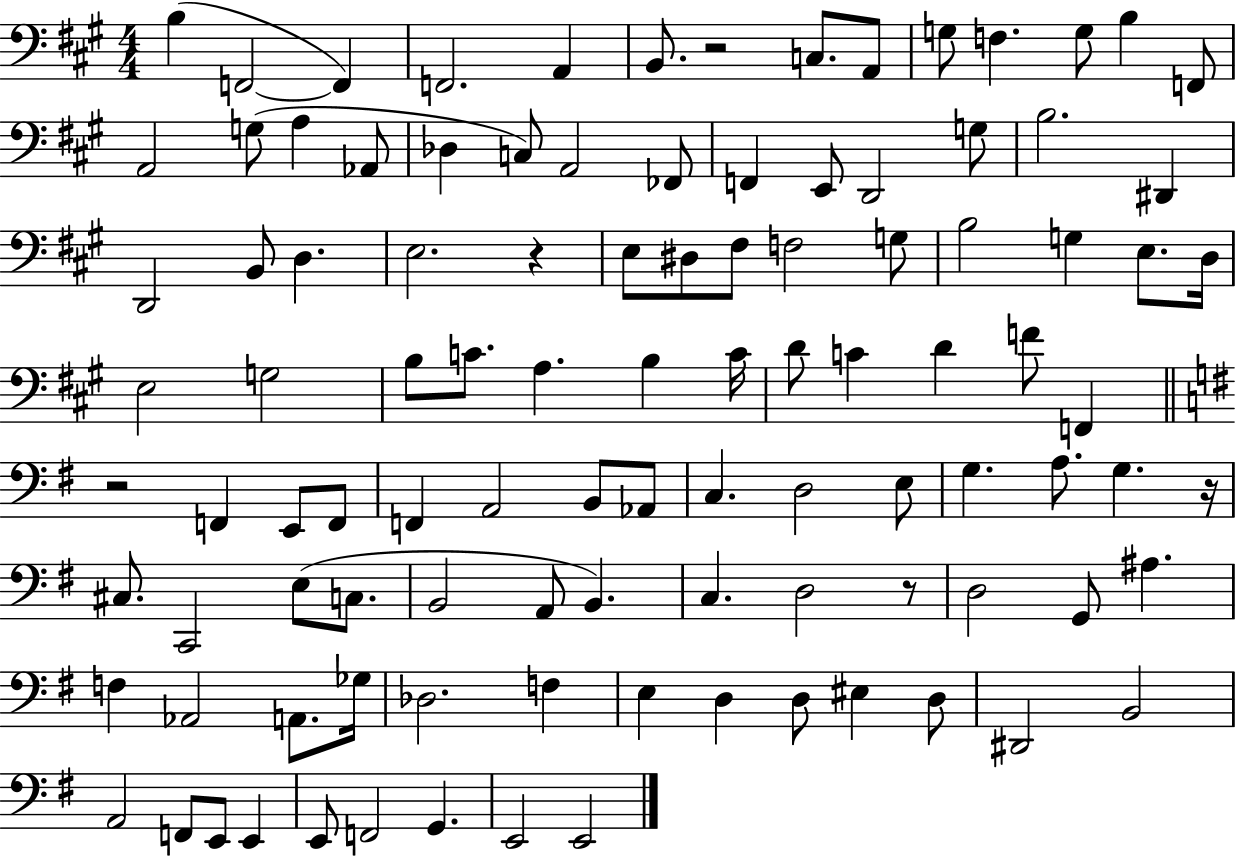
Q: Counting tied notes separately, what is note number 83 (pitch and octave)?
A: F3